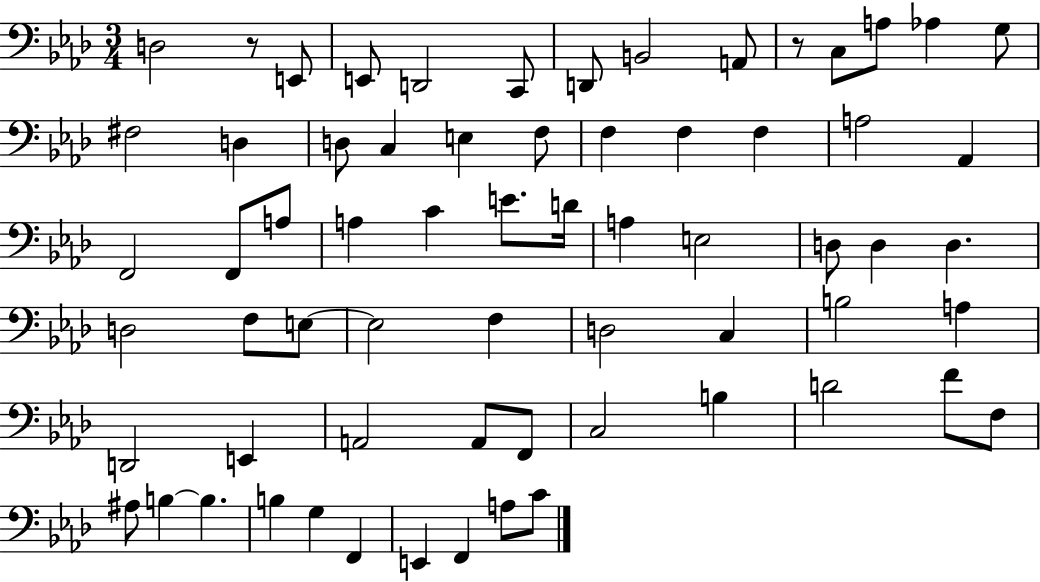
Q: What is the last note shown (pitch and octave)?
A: C4